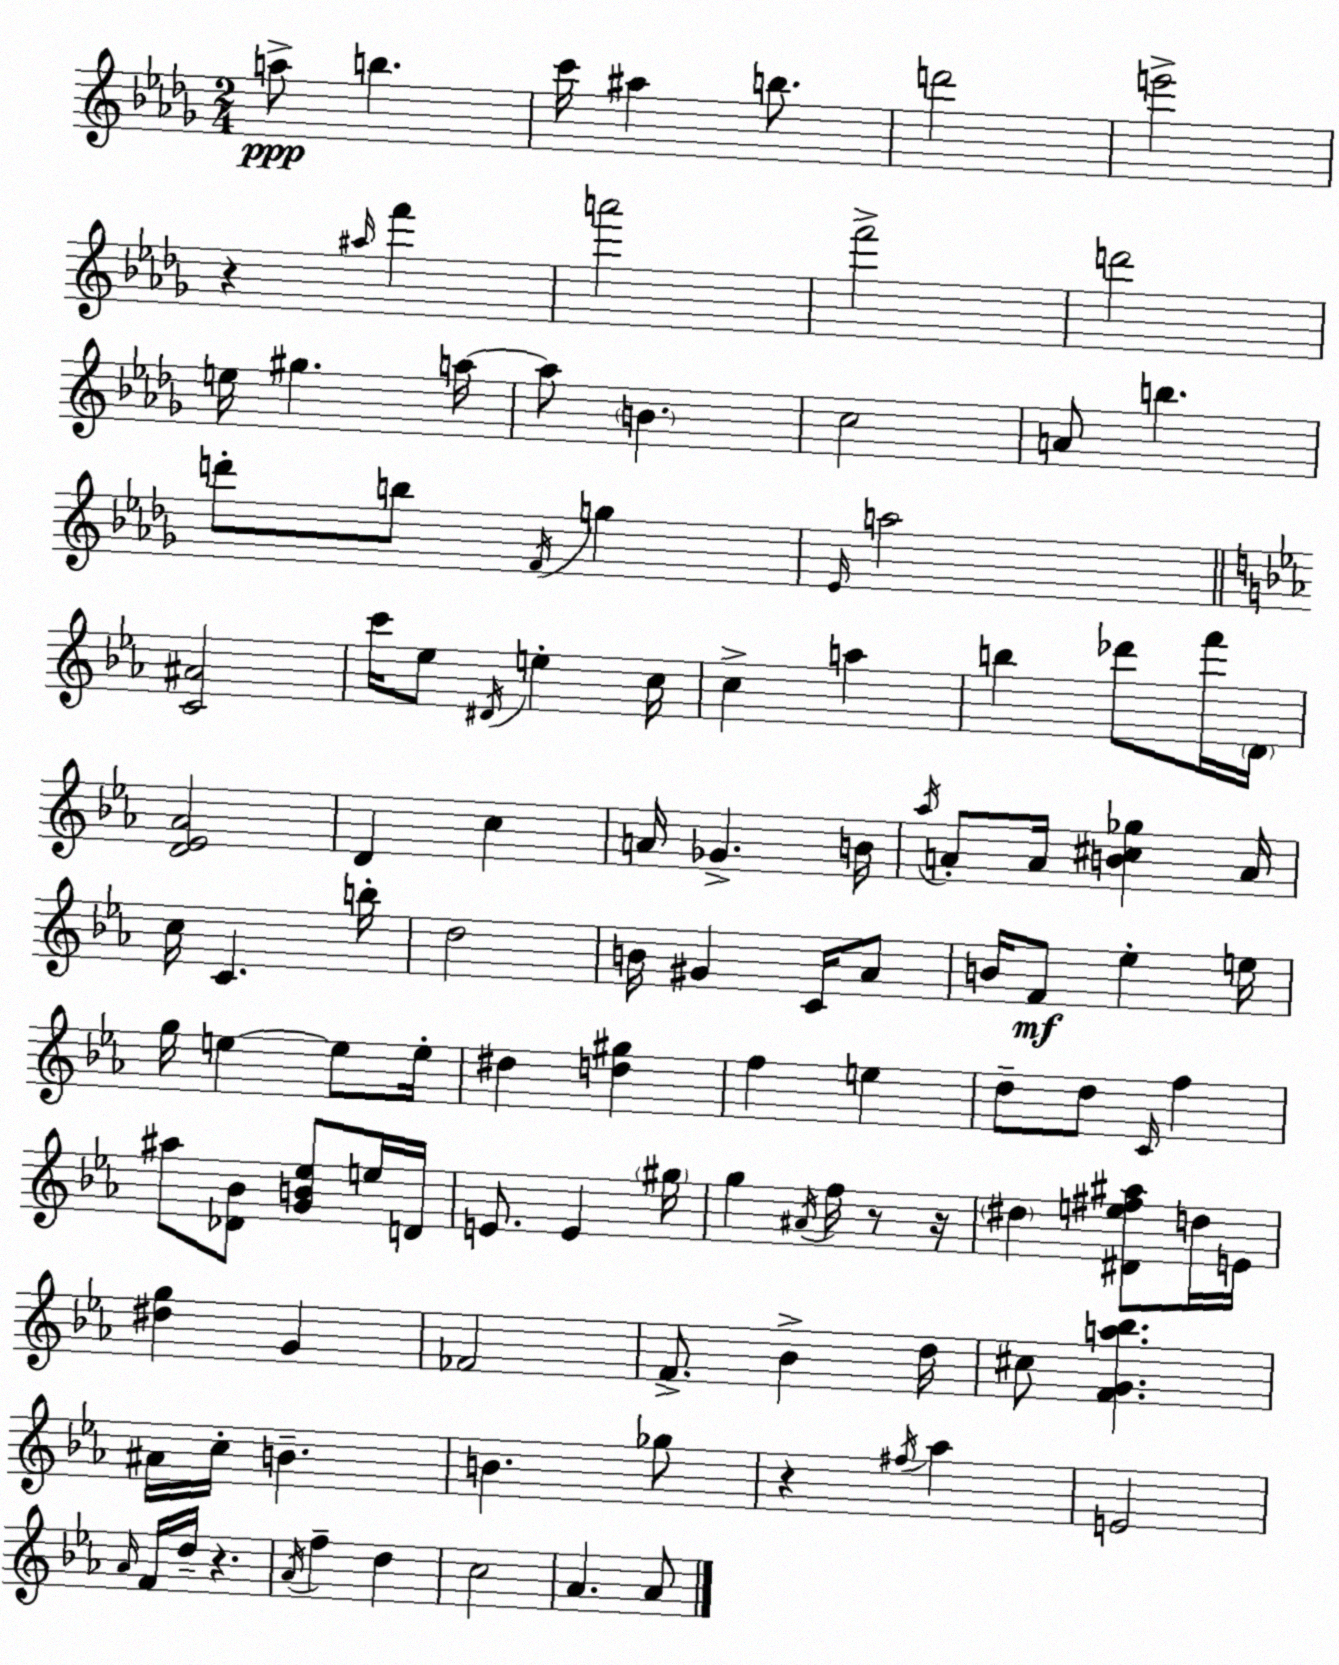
X:1
T:
M:2/4
L:1/8
K:Bbm
!ppp!!accent!=a =b3 | c'/2 ^a2 =b3/2 | =d'4 | !accent!=e'4 |
z2 {^a/2} f'2 | =a'4 | !accent!f'4 | =d'4 |
=e/2 ^g3 =a/2- | =a =B3 | c4 | =A =b3 |
.=d' =b {/F/2} =g2 | {E/2} =a4 ||
K:Eb
[C^A]4 | c'/2 e {/^D/2} .=e2 c/2 | !accent!c2 =a2 | =b2 _d' f'/2 =D/2 |
[DEA]4 | D2 c2 | =A/2 !accent!_G3 =B/2 | {/a/2} .=A =A/2 [=B^c_g]2 =A/2 |
c/2 C3 .=b/2 | d4 | =B/2 ^G2 C/2 A | =B/2 !mf!F .e2 =e/2 |
g/2 =e2- =e .=e/2 | ^d2 [=d^g]2 | f2 =e2 | !tenuto!d d {C/2} f2 |
^a [_DB] [G=Be] =e/2 =D/2 | =E3/2 =E2 ^g/2 | g2 {/^A/2} f/2 z z/2 | ^d2 [^D=e^f^a] =d/2 =E/2 |
[^dg]2 G2 | _F4 | !accent!F3/2 !accent!B2 d/2 | ^c [FG=ab]3 |
^A/2 .c/2 !tenuto!=B3 | =B3 _g | z2 {/^f/2} a2 | =E4 |
{A/2} F/2 !tenuto!d/2 z3 | {/A/2} !tenuto!f2 d2 | c4 | A3 A |]